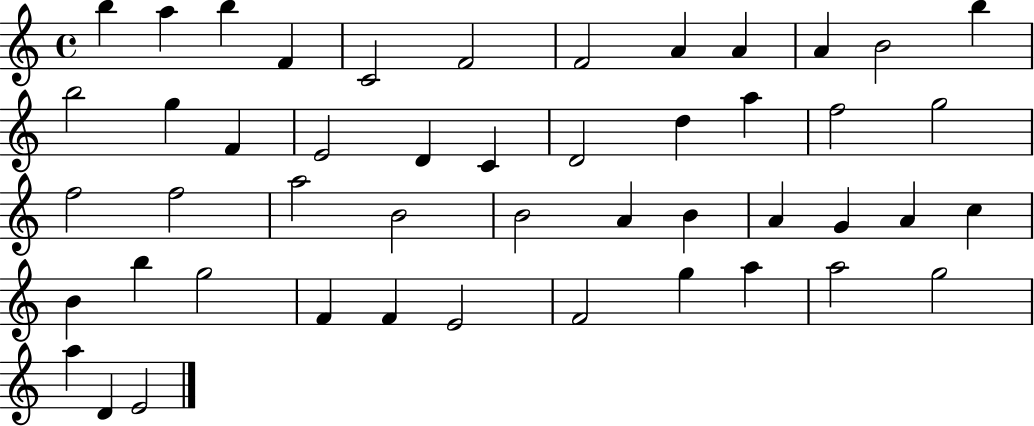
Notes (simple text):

B5/q A5/q B5/q F4/q C4/h F4/h F4/h A4/q A4/q A4/q B4/h B5/q B5/h G5/q F4/q E4/h D4/q C4/q D4/h D5/q A5/q F5/h G5/h F5/h F5/h A5/h B4/h B4/h A4/q B4/q A4/q G4/q A4/q C5/q B4/q B5/q G5/h F4/q F4/q E4/h F4/h G5/q A5/q A5/h G5/h A5/q D4/q E4/h